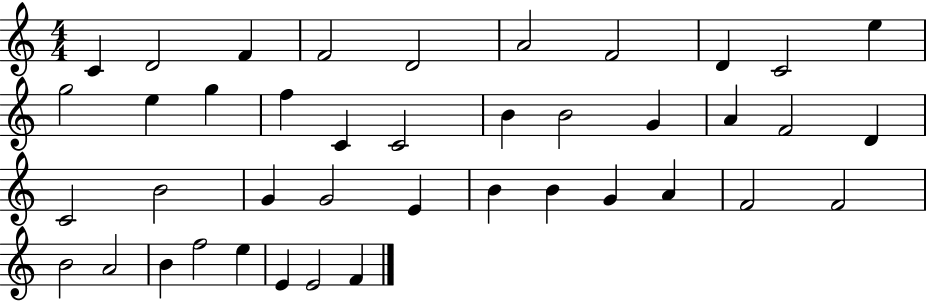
C4/q D4/h F4/q F4/h D4/h A4/h F4/h D4/q C4/h E5/q G5/h E5/q G5/q F5/q C4/q C4/h B4/q B4/h G4/q A4/q F4/h D4/q C4/h B4/h G4/q G4/h E4/q B4/q B4/q G4/q A4/q F4/h F4/h B4/h A4/h B4/q F5/h E5/q E4/q E4/h F4/q